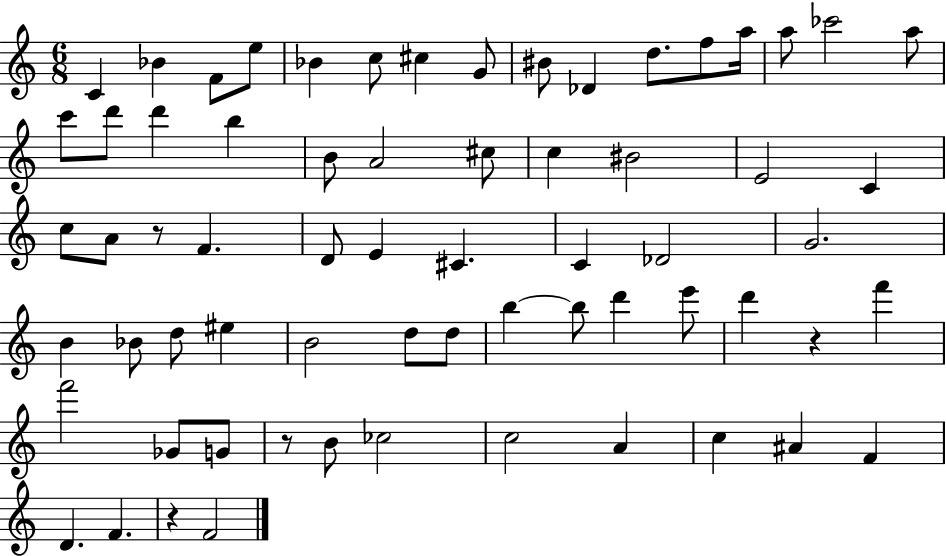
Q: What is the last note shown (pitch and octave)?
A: F4